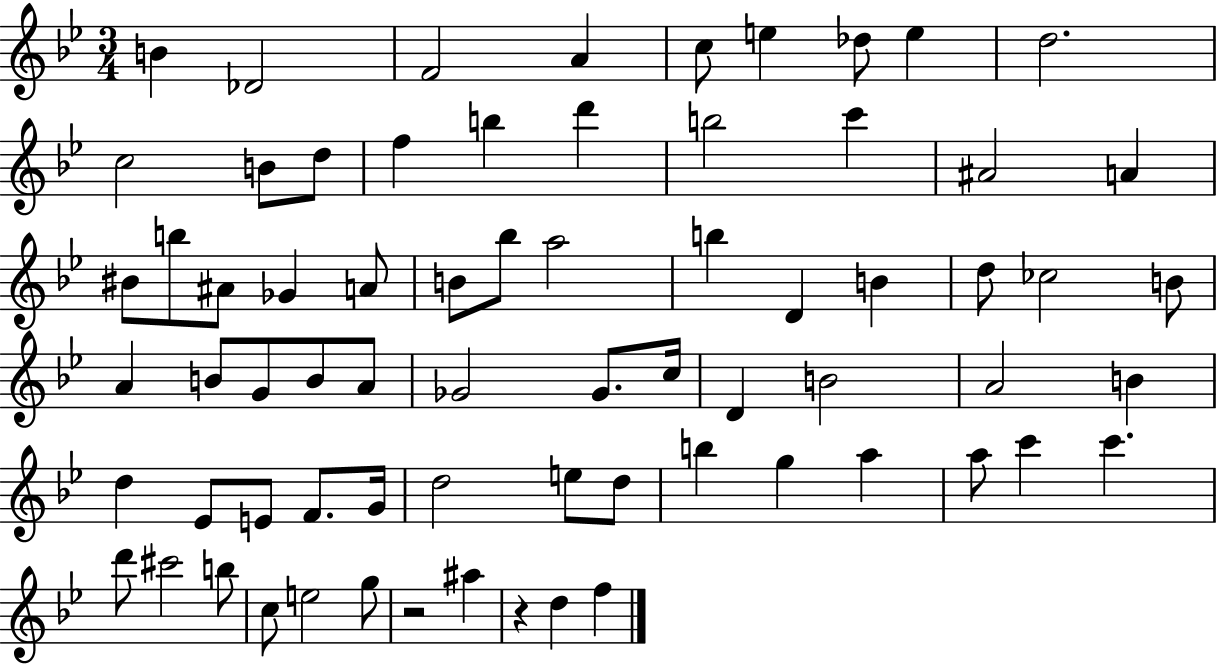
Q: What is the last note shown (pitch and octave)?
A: F5